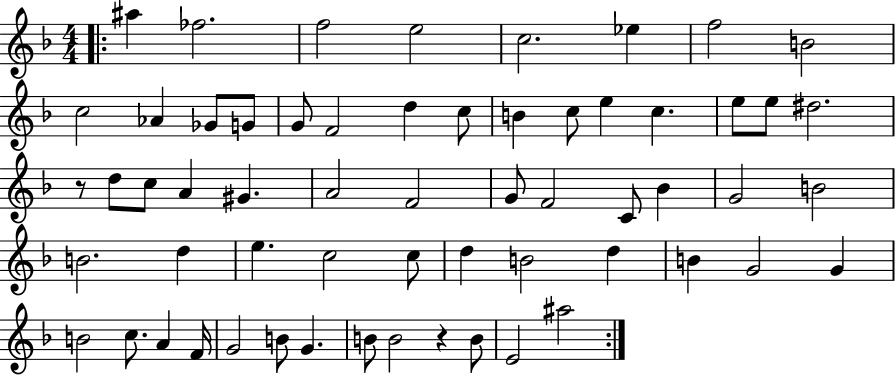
A#5/q Fb5/h. F5/h E5/h C5/h. Eb5/q F5/h B4/h C5/h Ab4/q Gb4/e G4/e G4/e F4/h D5/q C5/e B4/q C5/e E5/q C5/q. E5/e E5/e D#5/h. R/e D5/e C5/e A4/q G#4/q. A4/h F4/h G4/e F4/h C4/e Bb4/q G4/h B4/h B4/h. D5/q E5/q. C5/h C5/e D5/q B4/h D5/q B4/q G4/h G4/q B4/h C5/e. A4/q F4/s G4/h B4/e G4/q. B4/e B4/h R/q B4/e E4/h A#5/h